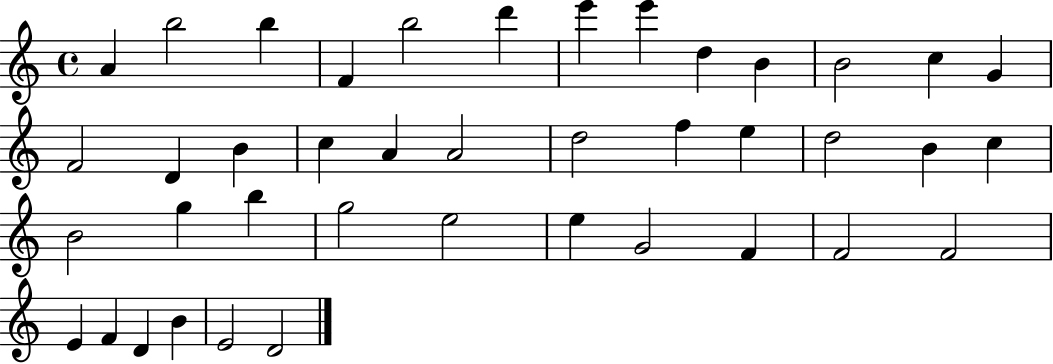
{
  \clef treble
  \time 4/4
  \defaultTimeSignature
  \key c \major
  a'4 b''2 b''4 | f'4 b''2 d'''4 | e'''4 e'''4 d''4 b'4 | b'2 c''4 g'4 | \break f'2 d'4 b'4 | c''4 a'4 a'2 | d''2 f''4 e''4 | d''2 b'4 c''4 | \break b'2 g''4 b''4 | g''2 e''2 | e''4 g'2 f'4 | f'2 f'2 | \break e'4 f'4 d'4 b'4 | e'2 d'2 | \bar "|."
}